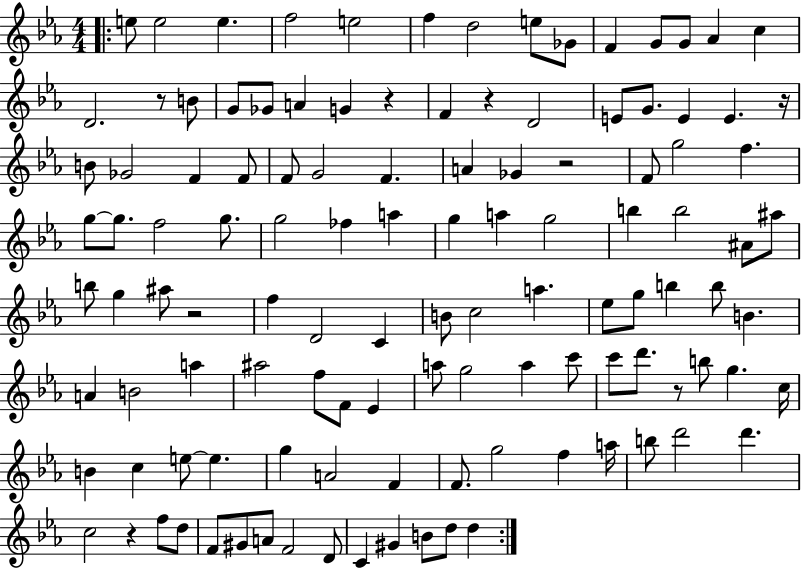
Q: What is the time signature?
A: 4/4